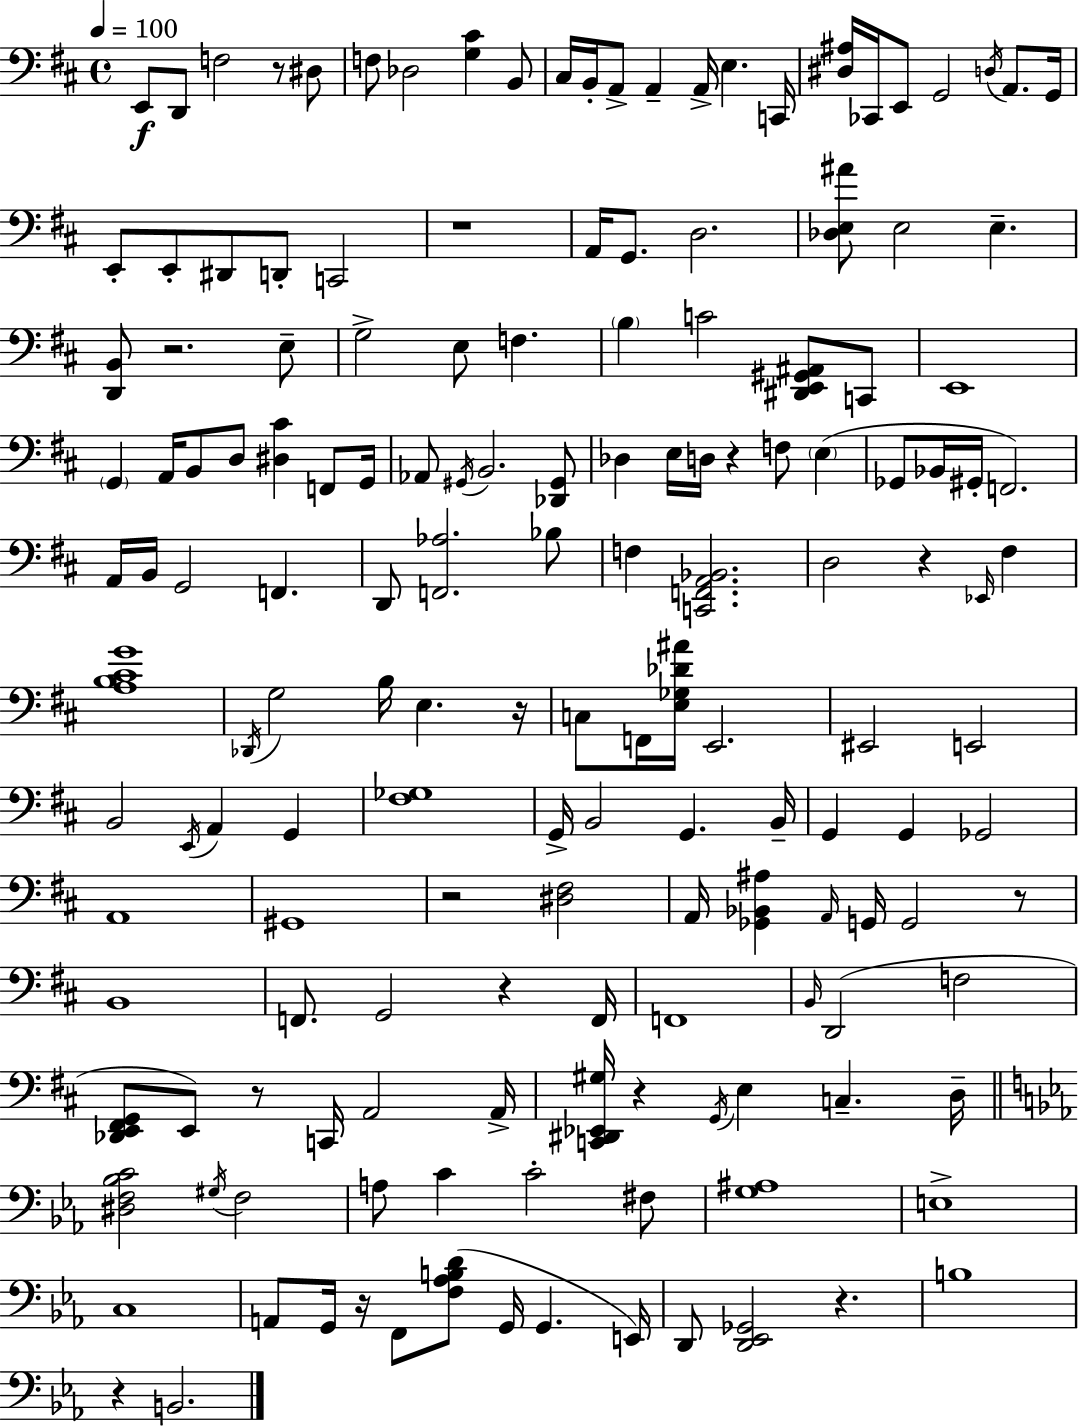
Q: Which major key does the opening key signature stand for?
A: D major